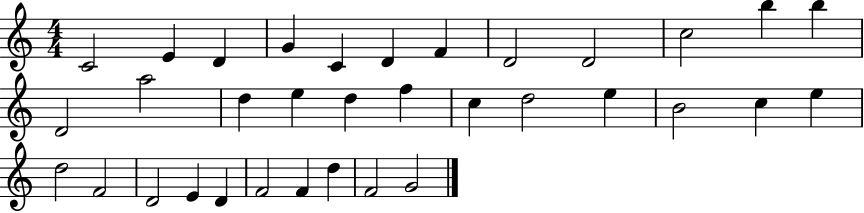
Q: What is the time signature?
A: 4/4